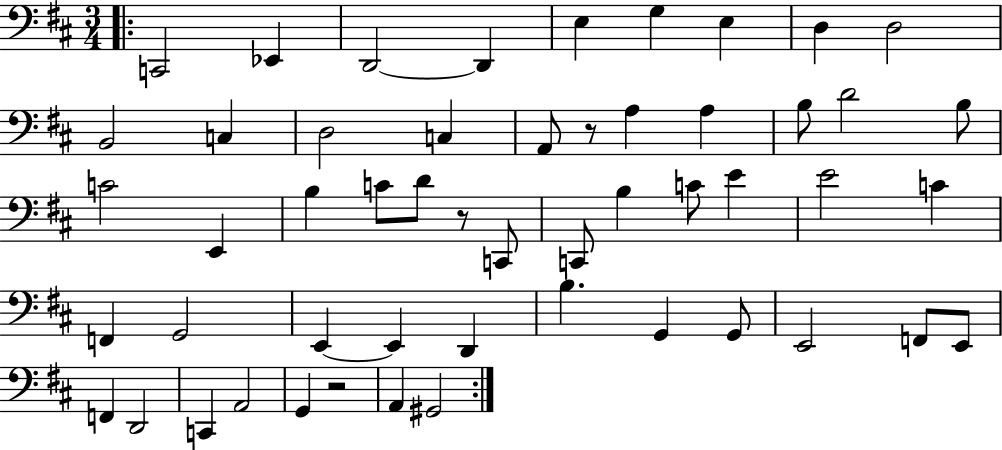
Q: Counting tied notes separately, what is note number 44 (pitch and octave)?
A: D2